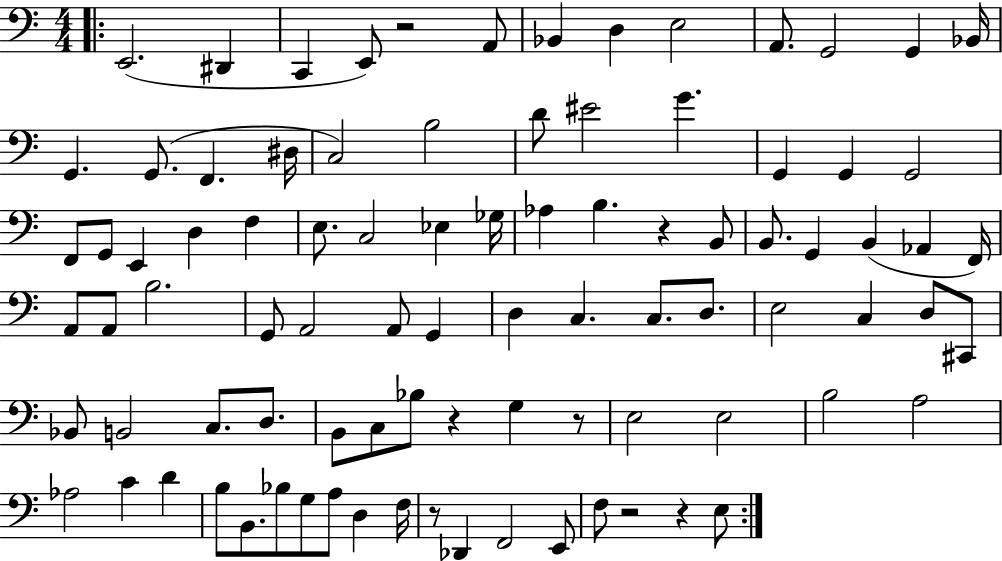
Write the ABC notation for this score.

X:1
T:
M:4/4
L:1/8
K:C clef=bass
|: (E,,6 ^D,,2 | C,,2 E,,) z4 A,, | _B,,2 D,2 E,4 | A,,3/2 G,,4 G,,2 _B,,/2 |
G,,3 (G,,3/2 F,,3 ^D,/2 | C,4) B,4 | D ^E4 G3 | G,,2 G,,2 G,,4 |
F,, G,, E,,2 D,2 F,2 | E,3/2 C,4 _E,2 _G,/2 | _A,2 B,3 z2 B,, | B,,3/2 G,,2 (B,,2 _A,,2 F,,/2) |
A,, A,, B,6 | G,, A,,4 A,, G,,2 | D,2 C,3 C,3/2 D,3/2 | E,4 C,2 D, ^C,, |
_B,, =B,,4 C,3/2 D,3/2 | B,, C, _B, z2 G,2 z | E,4 E,4 | B,4 A,4 |
_A,4 C2 D2 | B, B,,3/2 _B, G, A, D,2 F,/2 | z _D,,2 F,,4 E,, | F, z4 z2 E, :|